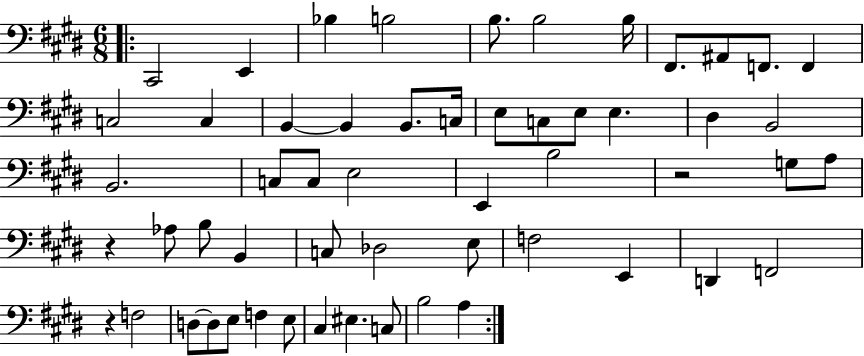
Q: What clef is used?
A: bass